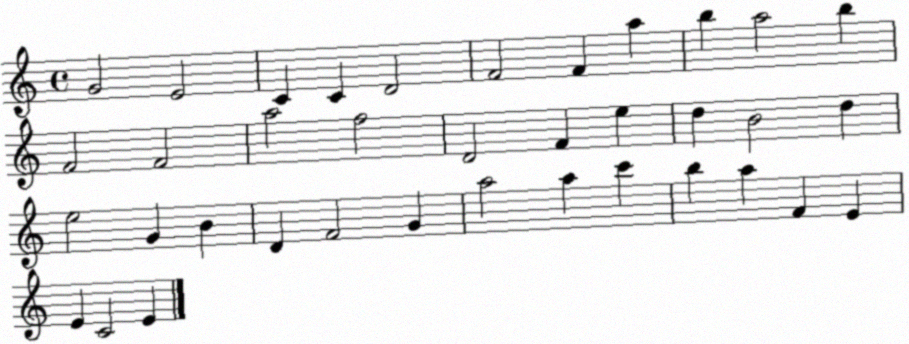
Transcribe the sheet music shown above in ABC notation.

X:1
T:
M:C
L:1/8
K:C
G4 E4 | C2 C2 D4 | F4 F2 a2 | b2 a4 b2 |
F4 F4 | a4 f4 | D4 F2 e2 | d2 B4 d2 |
e4 G2 B2 | D2 F4 G2 | a4 a2 c'2 | b2 a2 F2 E2 |
E2 C4 E2 |]